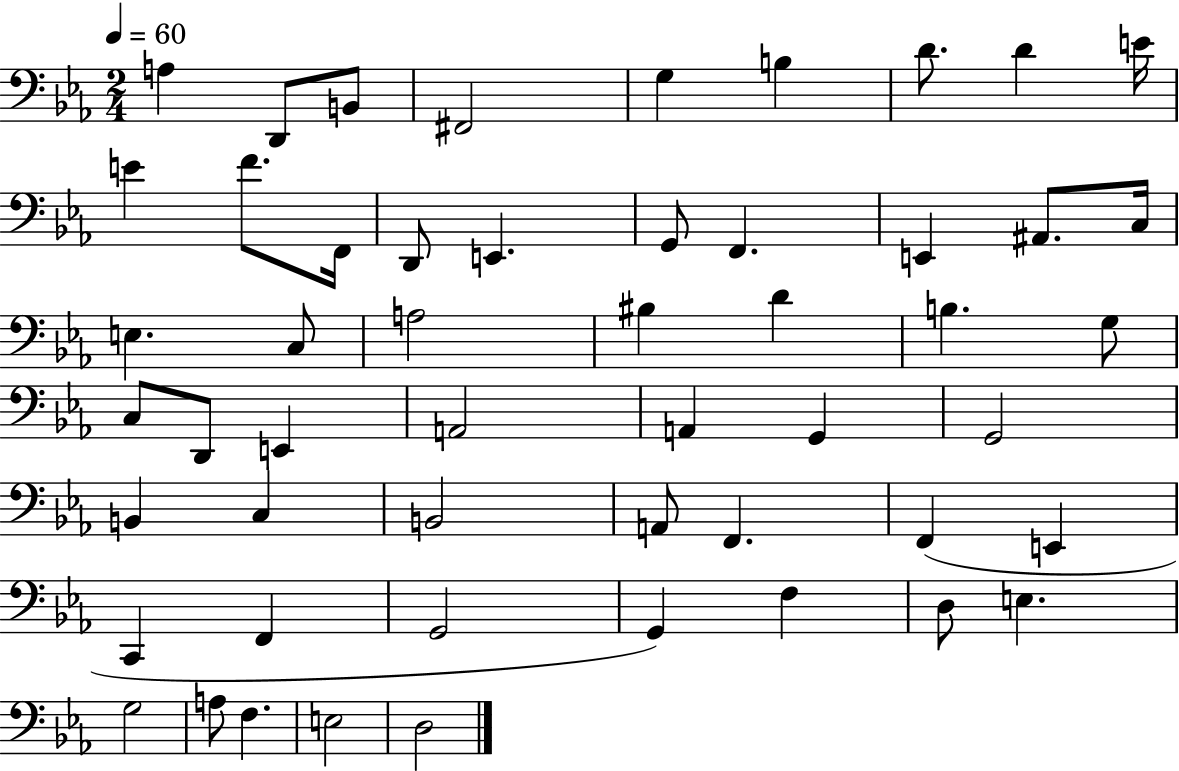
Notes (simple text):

A3/q D2/e B2/e F#2/h G3/q B3/q D4/e. D4/q E4/s E4/q F4/e. F2/s D2/e E2/q. G2/e F2/q. E2/q A#2/e. C3/s E3/q. C3/e A3/h B#3/q D4/q B3/q. G3/e C3/e D2/e E2/q A2/h A2/q G2/q G2/h B2/q C3/q B2/h A2/e F2/q. F2/q E2/q C2/q F2/q G2/h G2/q F3/q D3/e E3/q. G3/h A3/e F3/q. E3/h D3/h